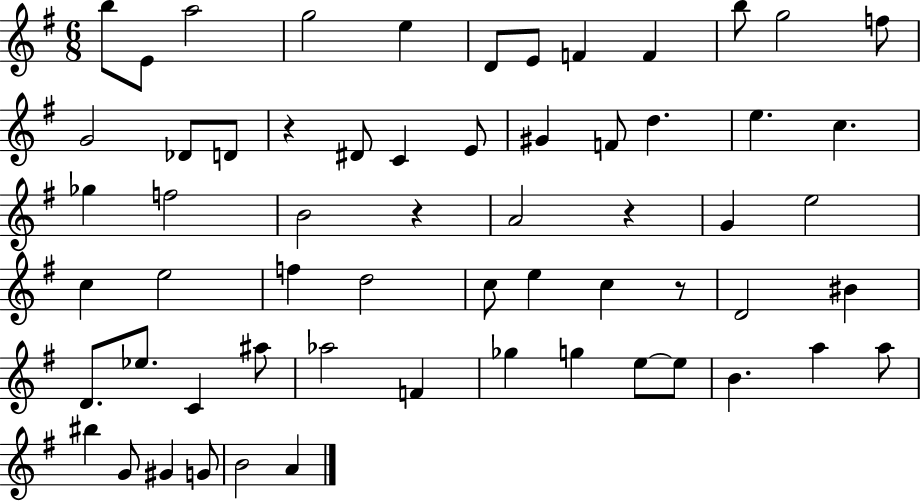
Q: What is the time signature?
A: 6/8